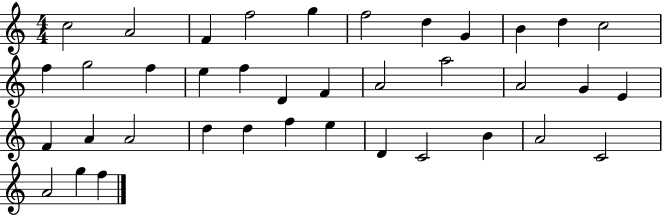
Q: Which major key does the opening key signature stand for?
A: C major